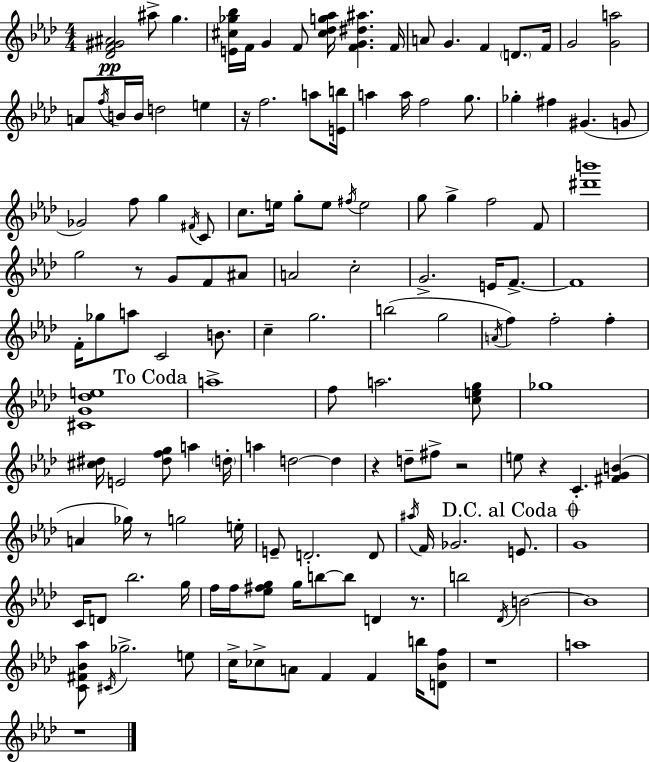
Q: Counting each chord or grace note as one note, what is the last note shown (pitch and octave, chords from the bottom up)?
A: A5